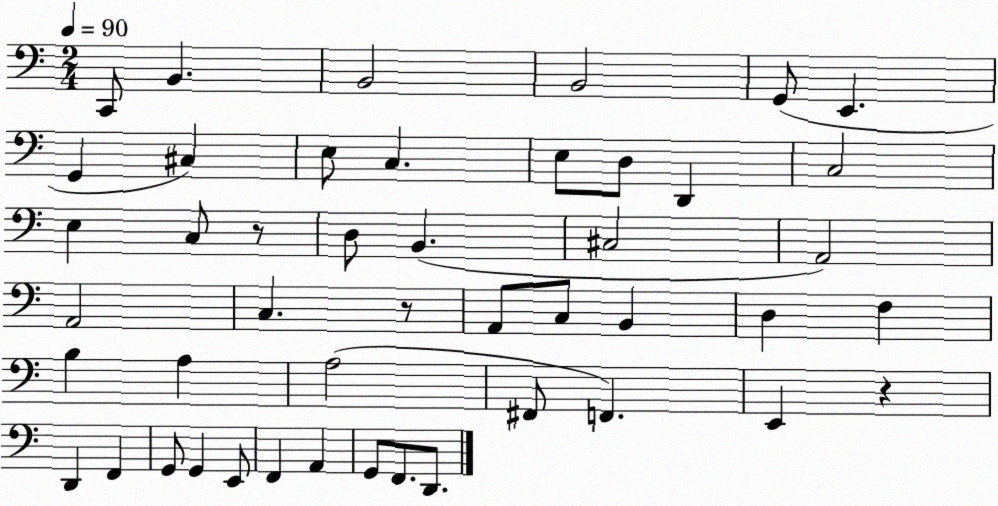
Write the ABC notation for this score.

X:1
T:
M:2/4
L:1/8
Q:1/4=90
K:C clef=bass
C,, B,,3 | B,,4 | B,,4 | (G,, E,,3 |
G,,2 ^C,2) | E, C,3 | E, D, D,,2 | C,4 |
E,2 C, z | D, (B,,3 | ^C,4 | A,,4) |
A,,4 | C,3 z | A,, C, B,,2 | D,2 F,2 |
B,2 A,2 | (A,4 | ^F,, =F,,3) | E,,2 z2 |
D,,2 F,,2 | G,, G,,2 E,, | F,,2 A,,2 | G,, F,,3/2 D,,3/2 |]